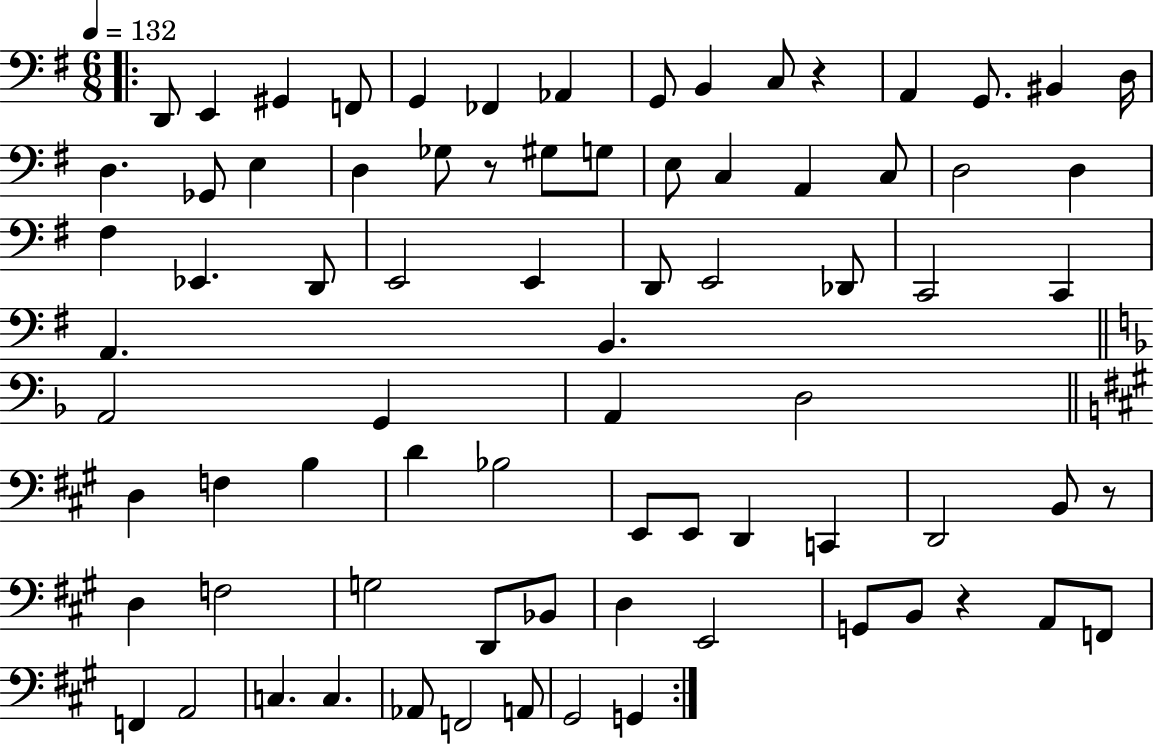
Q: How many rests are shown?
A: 4